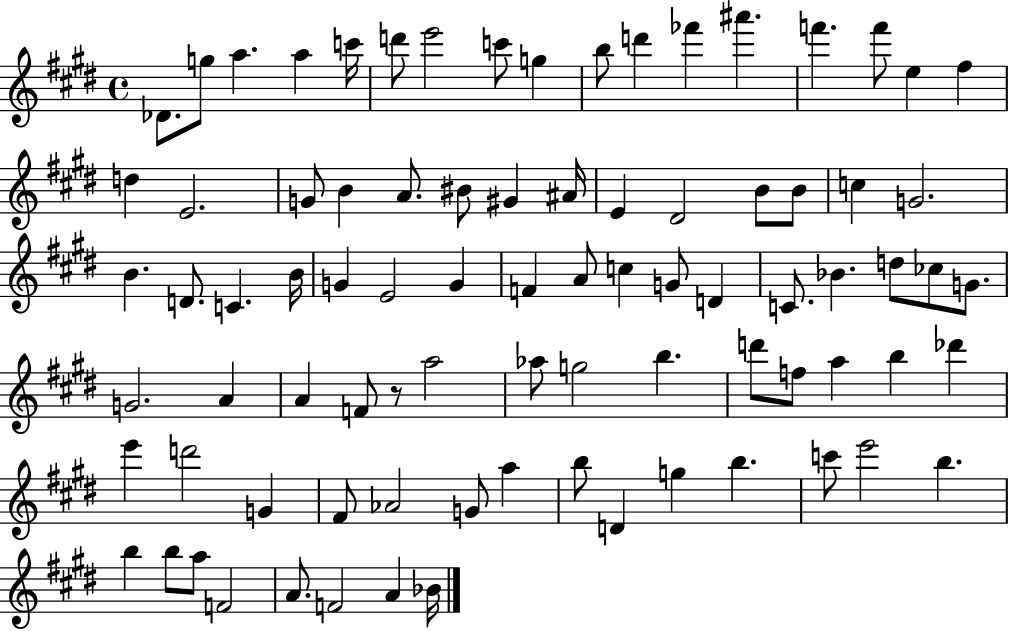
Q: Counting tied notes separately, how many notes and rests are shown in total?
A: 84